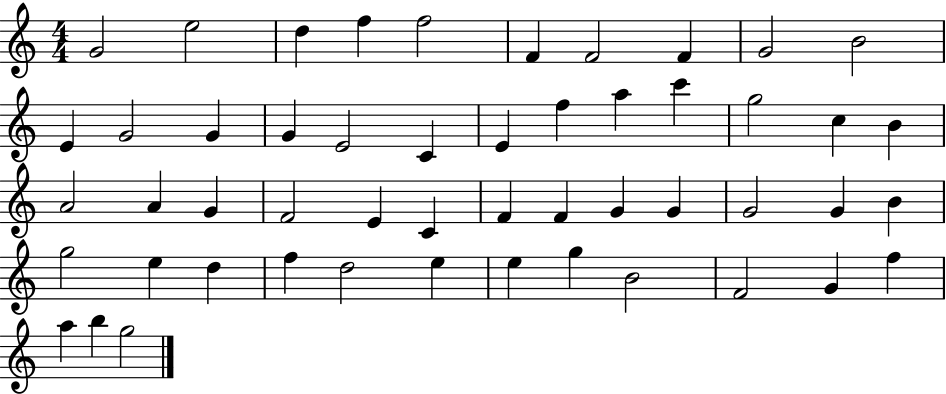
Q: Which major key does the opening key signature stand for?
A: C major